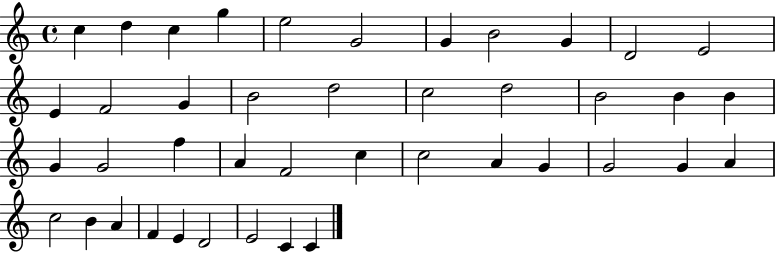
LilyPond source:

{
  \clef treble
  \time 4/4
  \defaultTimeSignature
  \key c \major
  c''4 d''4 c''4 g''4 | e''2 g'2 | g'4 b'2 g'4 | d'2 e'2 | \break e'4 f'2 g'4 | b'2 d''2 | c''2 d''2 | b'2 b'4 b'4 | \break g'4 g'2 f''4 | a'4 f'2 c''4 | c''2 a'4 g'4 | g'2 g'4 a'4 | \break c''2 b'4 a'4 | f'4 e'4 d'2 | e'2 c'4 c'4 | \bar "|."
}